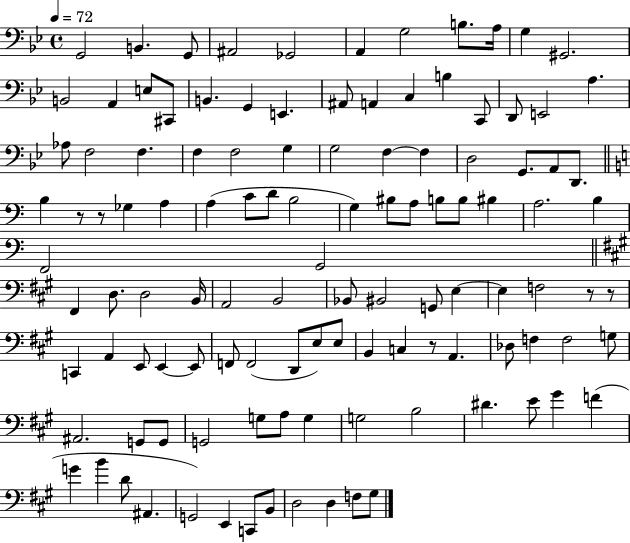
G2/h B2/q. G2/e A#2/h Gb2/h A2/q G3/h B3/e. A3/s G3/q G#2/h. B2/h A2/q E3/e C#2/e B2/q. G2/q E2/q. A#2/e A2/q C3/q B3/q C2/e D2/e E2/h A3/q. Ab3/e F3/h F3/q. F3/q F3/h G3/q G3/h F3/q F3/q D3/h G2/e. A2/e D2/e. B3/q R/e R/e Gb3/q A3/q A3/q C4/e D4/e B3/h G3/q B#3/e A3/e B3/e B3/e B#3/q A3/h. B3/q F2/h G2/h F#2/q D3/e. D3/h B2/s A2/h B2/h Bb2/e B#2/h G2/e E3/q E3/q F3/h R/e R/e C2/q A2/q E2/e E2/q E2/e F2/e F2/h D2/e E3/e E3/e B2/q C3/q R/e A2/q. Db3/e F3/q F3/h G3/e A#2/h. G2/e G2/e G2/h G3/e A3/e G3/q G3/h B3/h D#4/q. E4/e G#4/q F4/q G4/q B4/q D4/e A#2/q. G2/h E2/q C2/e B2/e D3/h D3/q F3/e G#3/e